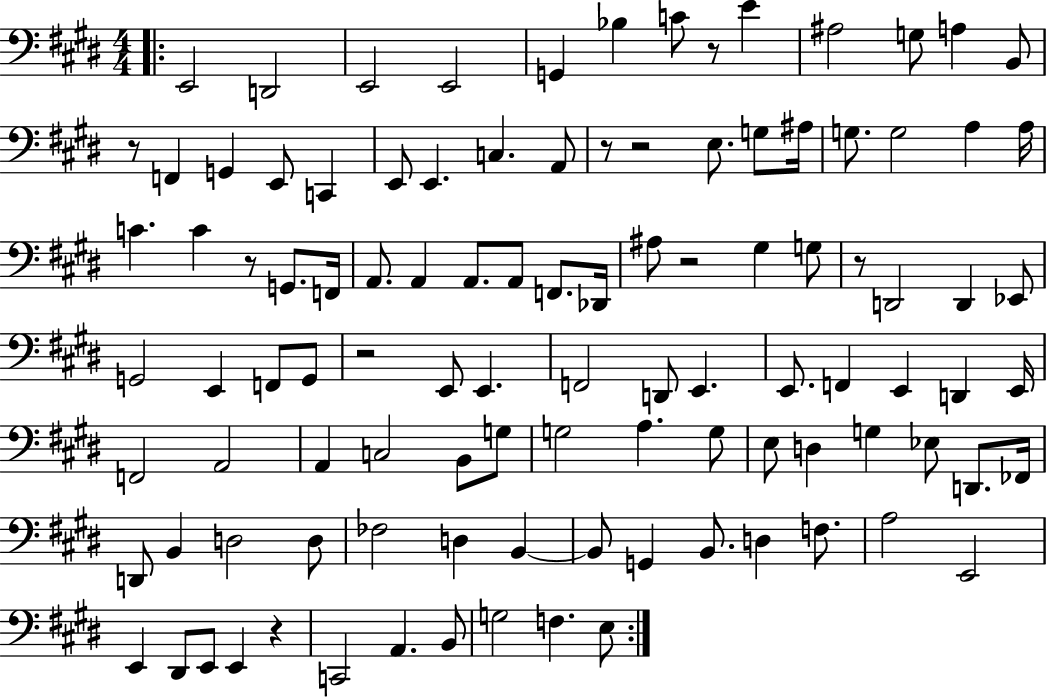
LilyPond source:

{
  \clef bass
  \numericTimeSignature
  \time 4/4
  \key e \major
  \repeat volta 2 { \bar ".|:" e,2 d,2 | e,2 e,2 | g,4 bes4 c'8 r8 e'4 | ais2 g8 a4 b,8 | \break r8 f,4 g,4 e,8 c,4 | e,8 e,4. c4. a,8 | r8 r2 e8. g8 ais16 | g8. g2 a4 a16 | \break c'4. c'4 r8 g,8. f,16 | a,8. a,4 a,8. a,8 f,8. des,16 | ais8 r2 gis4 g8 | r8 d,2 d,4 ees,8 | \break g,2 e,4 f,8 g,8 | r2 e,8 e,4. | f,2 d,8 e,4. | e,8. f,4 e,4 d,4 e,16 | \break f,2 a,2 | a,4 c2 b,8 g8 | g2 a4. g8 | e8 d4 g4 ees8 d,8. fes,16 | \break d,8 b,4 d2 d8 | fes2 d4 b,4~ | b,8 g,4 b,8. d4 f8. | a2 e,2 | \break e,4 dis,8 e,8 e,4 r4 | c,2 a,4. b,8 | g2 f4. e8 | }
}